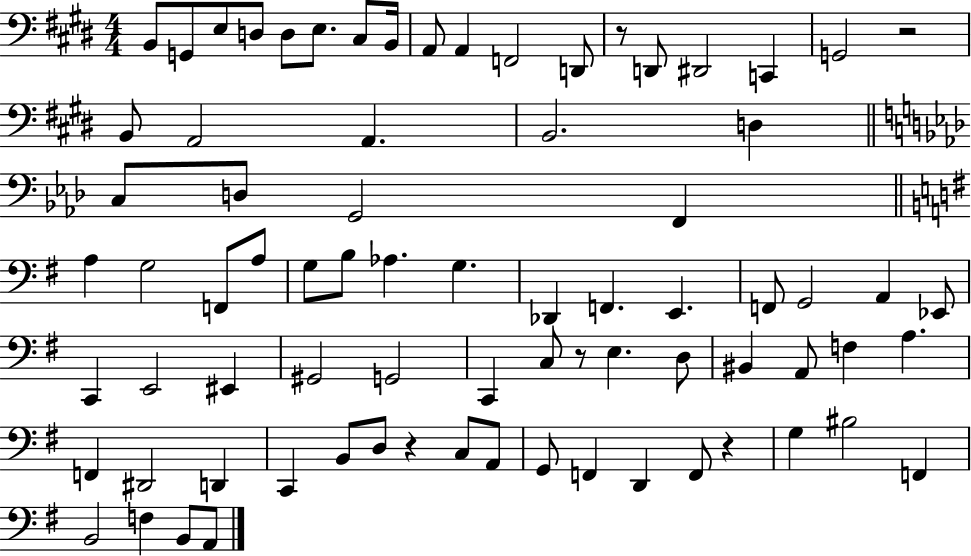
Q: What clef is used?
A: bass